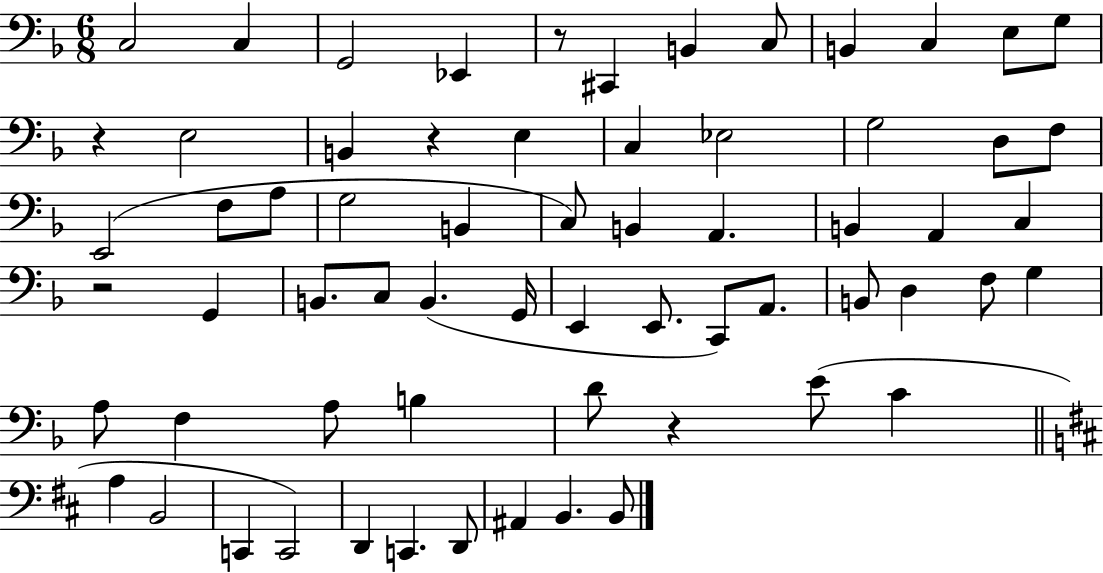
X:1
T:
M:6/8
L:1/8
K:F clef=bass
C,4 C,2 | G,,4 _E,,2 | z ^C,,2 =B,,2 =C, | =B,,2 C,2 E, G, |
z2 E,4 | =B,,2 z2 E,2 | C,2 _E,4 | G,4 D, F, |
(E,,4 F, A, | G,4 =B,,2 | C,) =B,,2 A,,3 | =B,,2 A,,2 C,2 |
z4 G,,2 | =B,,3/2 C, (=B,,3 G,,/2 | E,,2 E,,3/2 C,,) A,,3/2 | =B,, D,2 F, G,2 |
A, F,2 A, =B,2 | D z2 (E C2 ||
K:Bm clef=bass
A,2 B,,4 | =C,,2 =C,,4) | D,,2 =C,,3 D,, | ^A,,2 B,,3 B,, |]